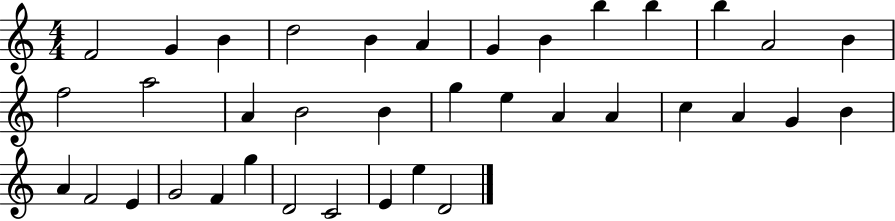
{
  \clef treble
  \numericTimeSignature
  \time 4/4
  \key c \major
  f'2 g'4 b'4 | d''2 b'4 a'4 | g'4 b'4 b''4 b''4 | b''4 a'2 b'4 | \break f''2 a''2 | a'4 b'2 b'4 | g''4 e''4 a'4 a'4 | c''4 a'4 g'4 b'4 | \break a'4 f'2 e'4 | g'2 f'4 g''4 | d'2 c'2 | e'4 e''4 d'2 | \break \bar "|."
}